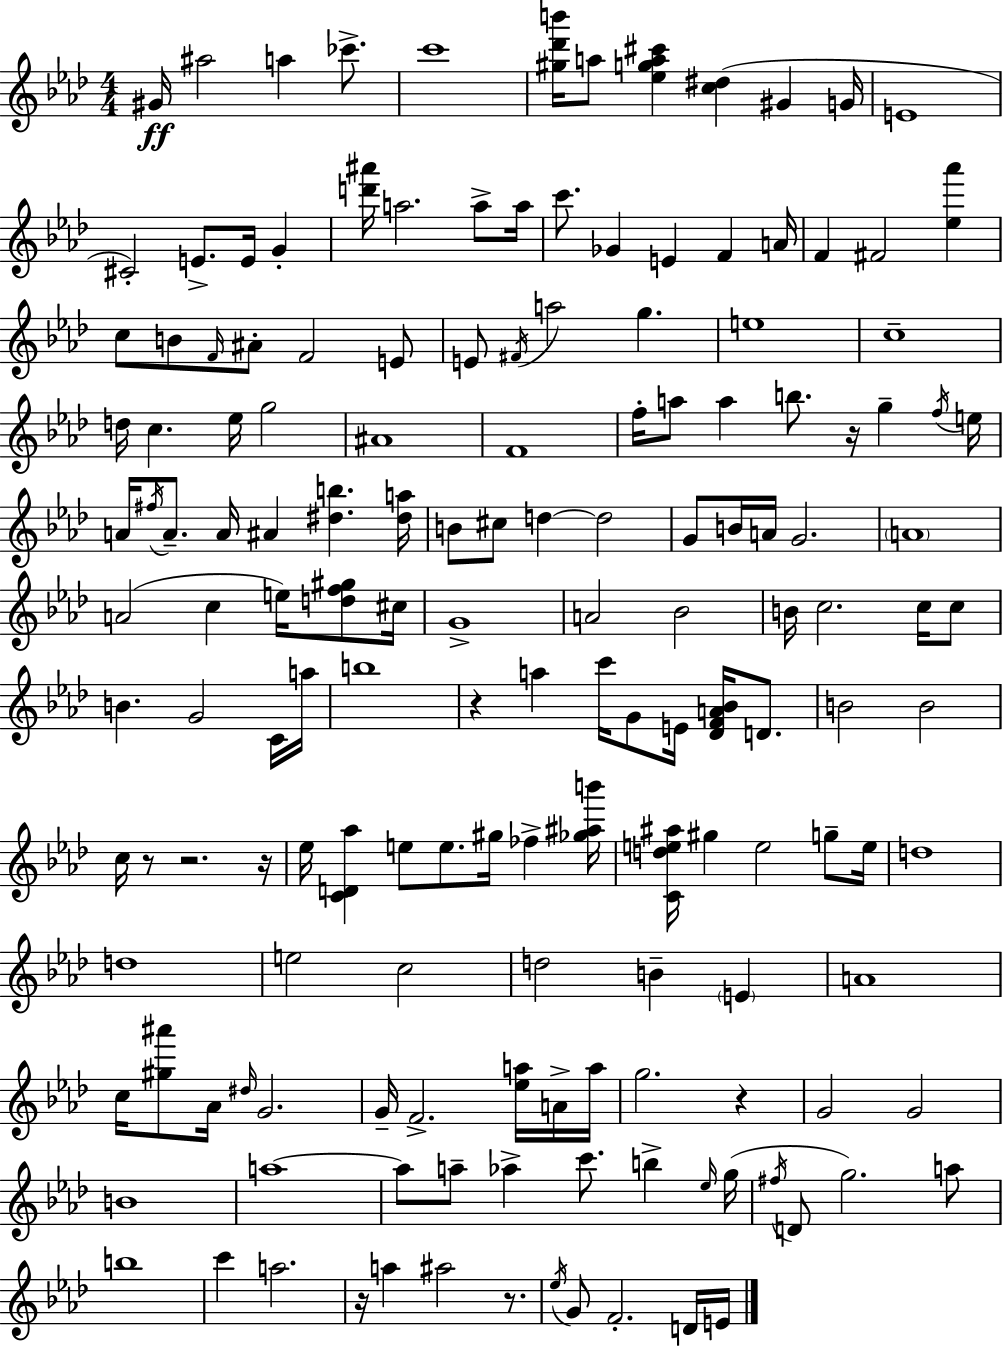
G#4/s A#5/h A5/q Cb6/e. C6/w [G#5,Db6,B6]/s A5/e [Eb5,G5,A5,C#6]/q [C5,D#5]/q G#4/q G4/s E4/w C#4/h E4/e. E4/s G4/q [D6,A#6]/s A5/h. A5/e A5/s C6/e. Gb4/q E4/q F4/q A4/s F4/q F#4/h [Eb5,Ab6]/q C5/e B4/e {F4/s} A#4/e F4/h E4/e E4/e {F#4/s} A5/h G5/q. E5/w C5/w D5/s C5/q. Eb5/s G5/h A#4/w F4/w F5/s A5/e A5/q B5/e. R/s G5/q {F5/s} E5/s A4/s {F#5/s} A4/e. A4/s A#4/q [D#5,B5]/q. [D#5,A5]/s B4/e C#5/e D5/q D5/h G4/e B4/s A4/s G4/h. A4/w A4/h C5/q E5/s [D5,F5,G#5]/e C#5/s G4/w A4/h Bb4/h B4/s C5/h. C5/s C5/e B4/q. G4/h C4/s A5/s B5/w R/q A5/q C6/s G4/e E4/s [Db4,F4,A4,Bb4]/s D4/e. B4/h B4/h C5/s R/e R/h. R/s Eb5/s [C4,D4,Ab5]/q E5/e E5/e. G#5/s Fb5/q [Gb5,A#5,B6]/s [C4,D5,E5,A#5]/s G#5/q E5/h G5/e E5/s D5/w D5/w E5/h C5/h D5/h B4/q E4/q A4/w C5/s [G#5,A#6]/e Ab4/s {D#5/s} G4/h. G4/s F4/h. [Eb5,A5]/s A4/s A5/s G5/h. R/q G4/h G4/h B4/w A5/w A5/e A5/e Ab5/q C6/e. B5/q {Eb5/s} G5/s {F#5/s} D4/e G5/h. A5/e B5/w C6/q A5/h. R/s A5/q A#5/h R/e. {Eb5/s} G4/e F4/h. D4/s E4/s